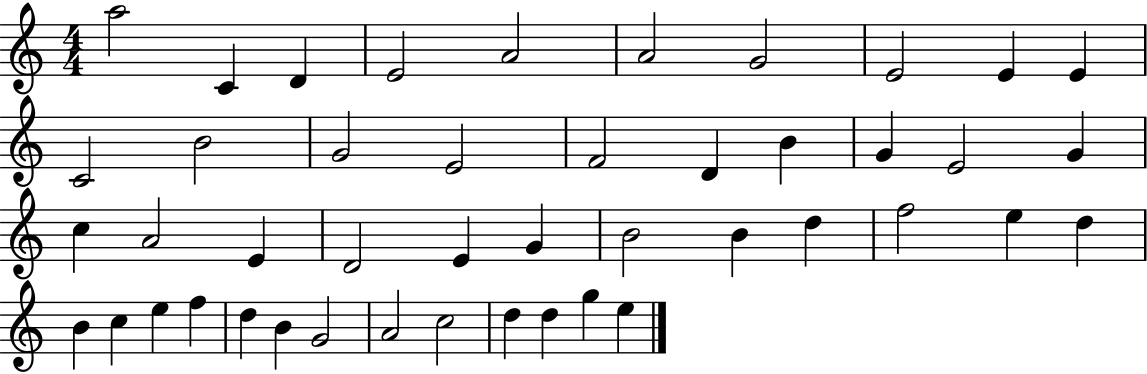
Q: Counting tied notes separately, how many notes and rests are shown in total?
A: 45